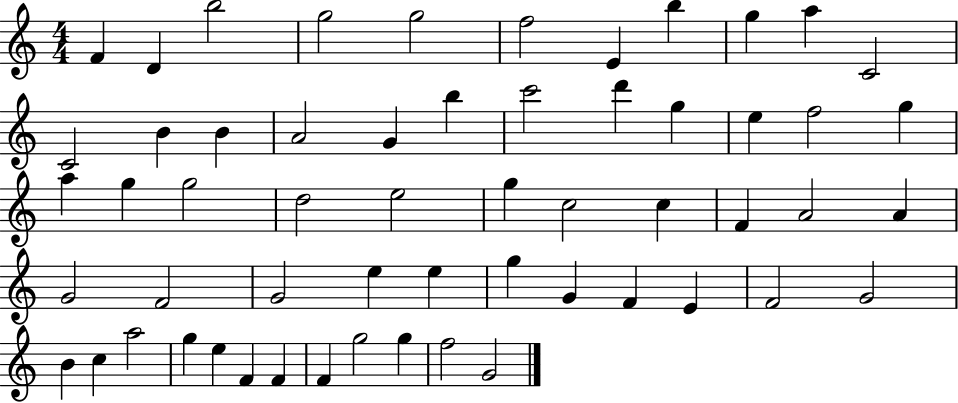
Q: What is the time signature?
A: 4/4